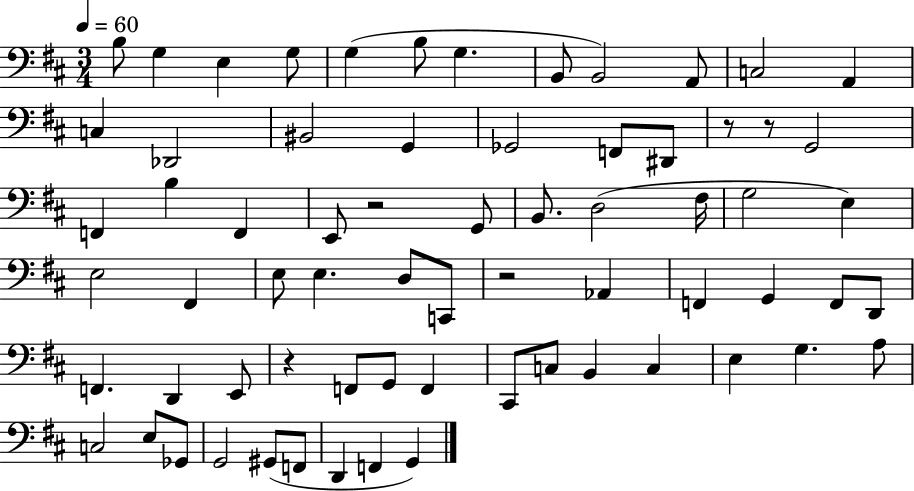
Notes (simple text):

B3/e G3/q E3/q G3/e G3/q B3/e G3/q. B2/e B2/h A2/e C3/h A2/q C3/q Db2/h B#2/h G2/q Gb2/h F2/e D#2/e R/e R/e G2/h F2/q B3/q F2/q E2/e R/h G2/e B2/e. D3/h F#3/s G3/h E3/q E3/h F#2/q E3/e E3/q. D3/e C2/e R/h Ab2/q F2/q G2/q F2/e D2/e F2/q. D2/q E2/e R/q F2/e G2/e F2/q C#2/e C3/e B2/q C3/q E3/q G3/q. A3/e C3/h E3/e Gb2/e G2/h G#2/e F2/e D2/q F2/q G2/q